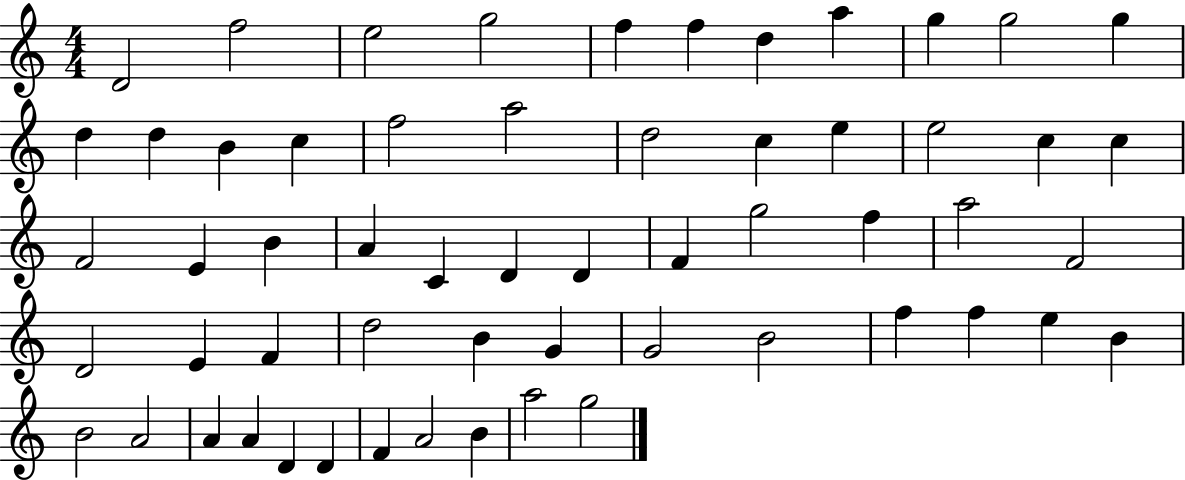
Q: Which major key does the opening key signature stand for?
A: C major